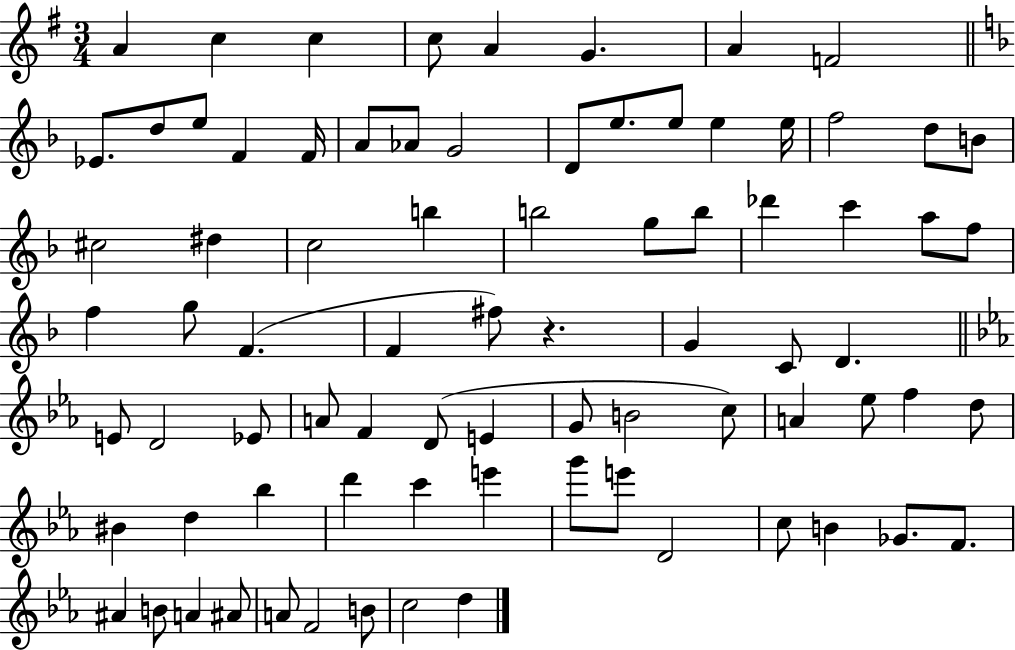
{
  \clef treble
  \numericTimeSignature
  \time 3/4
  \key g \major
  a'4 c''4 c''4 | c''8 a'4 g'4. | a'4 f'2 | \bar "||" \break \key d \minor ees'8. d''8 e''8 f'4 f'16 | a'8 aes'8 g'2 | d'8 e''8. e''8 e''4 e''16 | f''2 d''8 b'8 | \break cis''2 dis''4 | c''2 b''4 | b''2 g''8 b''8 | des'''4 c'''4 a''8 f''8 | \break f''4 g''8 f'4.( | f'4 fis''8) r4. | g'4 c'8 d'4. | \bar "||" \break \key c \minor e'8 d'2 ees'8 | a'8 f'4 d'8( e'4 | g'8 b'2 c''8) | a'4 ees''8 f''4 d''8 | \break bis'4 d''4 bes''4 | d'''4 c'''4 e'''4 | g'''8 e'''8 d'2 | c''8 b'4 ges'8. f'8. | \break ais'4 b'8 a'4 ais'8 | a'8 f'2 b'8 | c''2 d''4 | \bar "|."
}